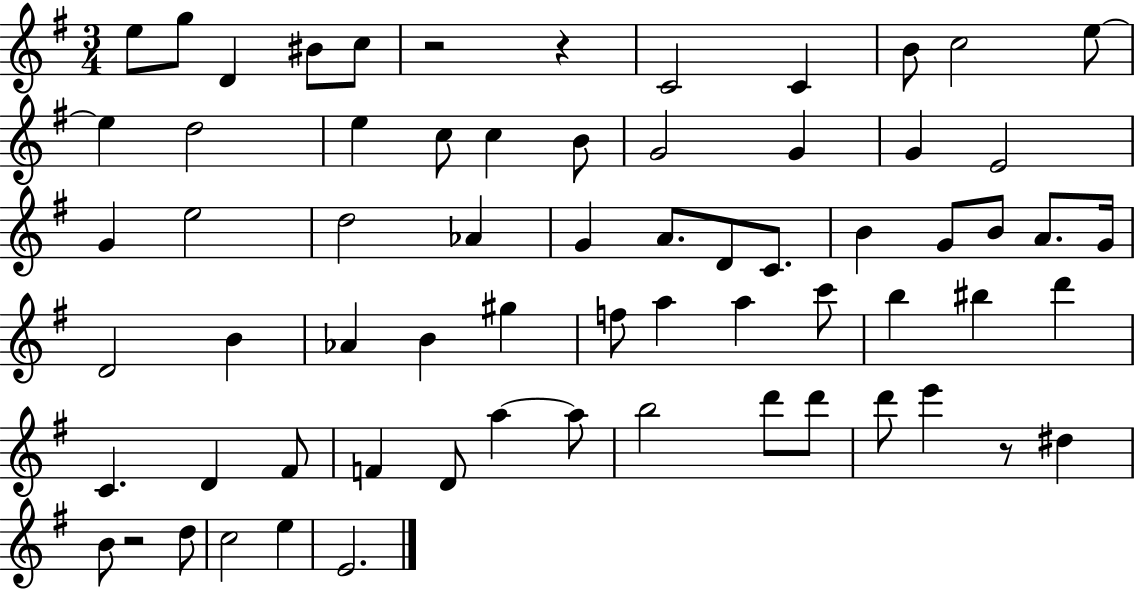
E5/e G5/e D4/q B#4/e C5/e R/h R/q C4/h C4/q B4/e C5/h E5/e E5/q D5/h E5/q C5/e C5/q B4/e G4/h G4/q G4/q E4/h G4/q E5/h D5/h Ab4/q G4/q A4/e. D4/e C4/e. B4/q G4/e B4/e A4/e. G4/s D4/h B4/q Ab4/q B4/q G#5/q F5/e A5/q A5/q C6/e B5/q B#5/q D6/q C4/q. D4/q F#4/e F4/q D4/e A5/q A5/e B5/h D6/e D6/e D6/e E6/q R/e D#5/q B4/e R/h D5/e C5/h E5/q E4/h.